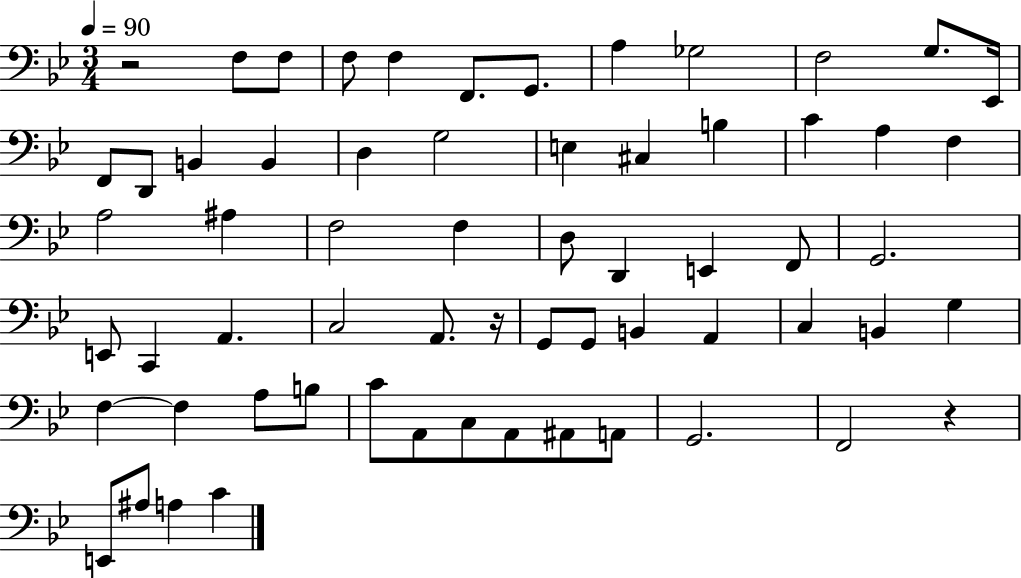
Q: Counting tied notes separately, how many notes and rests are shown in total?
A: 63